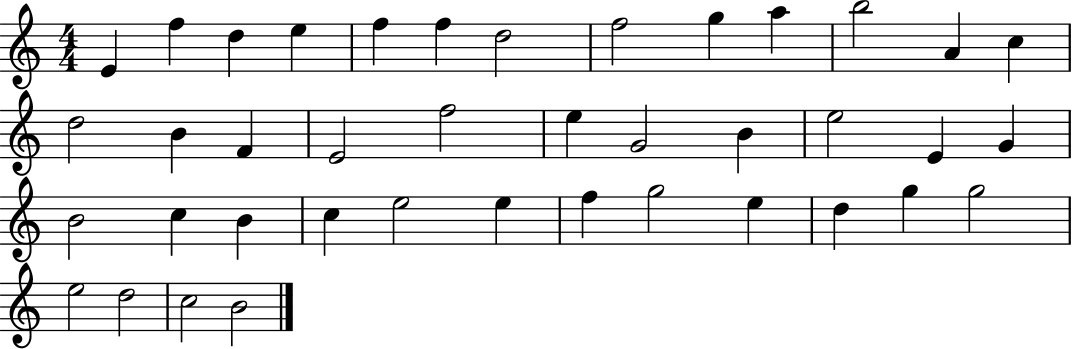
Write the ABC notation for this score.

X:1
T:
M:4/4
L:1/8
K:C
E2 f2 d2 e2 | f2 f2 d4 | f4 g2 a2 | b4 A2 c2 |
d4 B2 F2 | E4 f4 | e2 G4 B2 | e4 E2 G2 |
B4 c2 B2 | c2 e4 e2 | f2 g4 e2 | d2 g2 g4 |
e4 d4 | c4 B4 |]